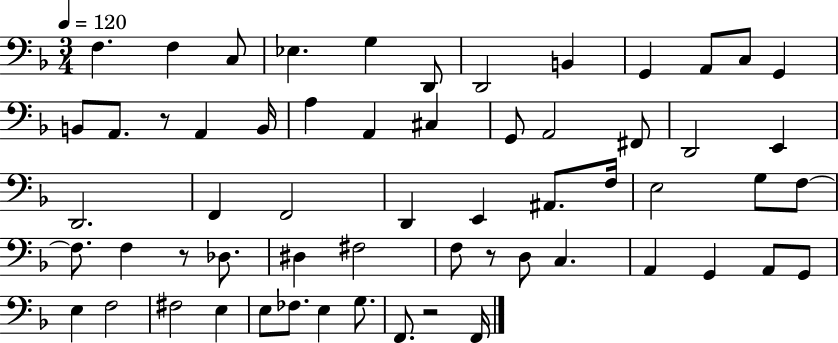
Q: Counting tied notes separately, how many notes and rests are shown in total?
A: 60